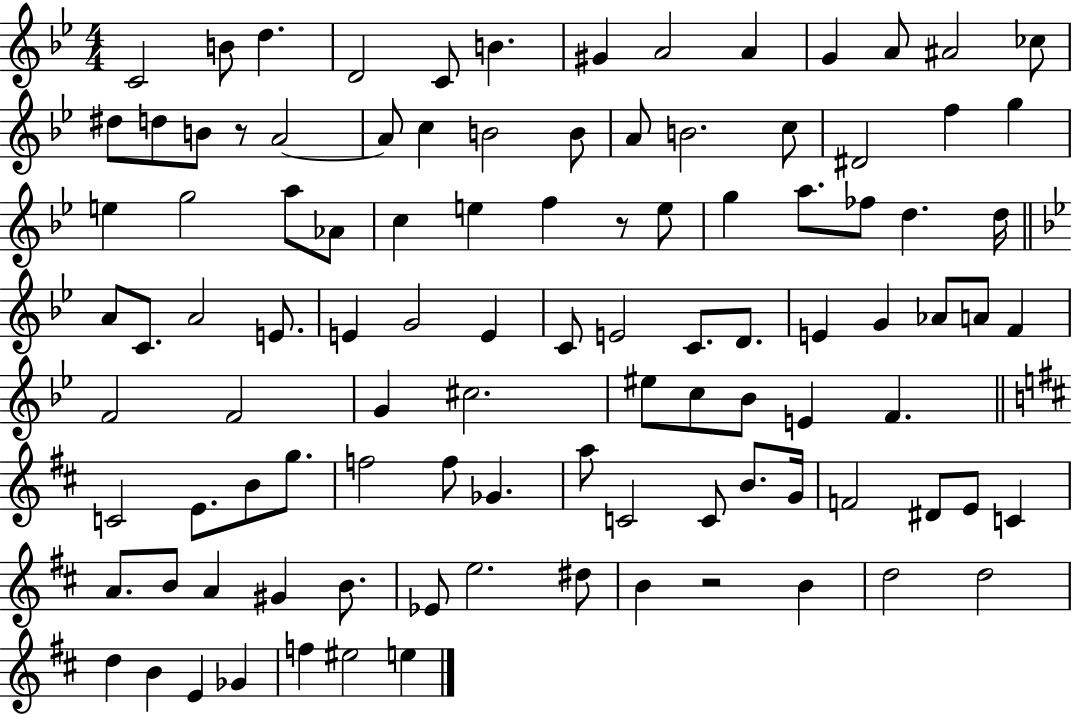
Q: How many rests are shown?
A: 3